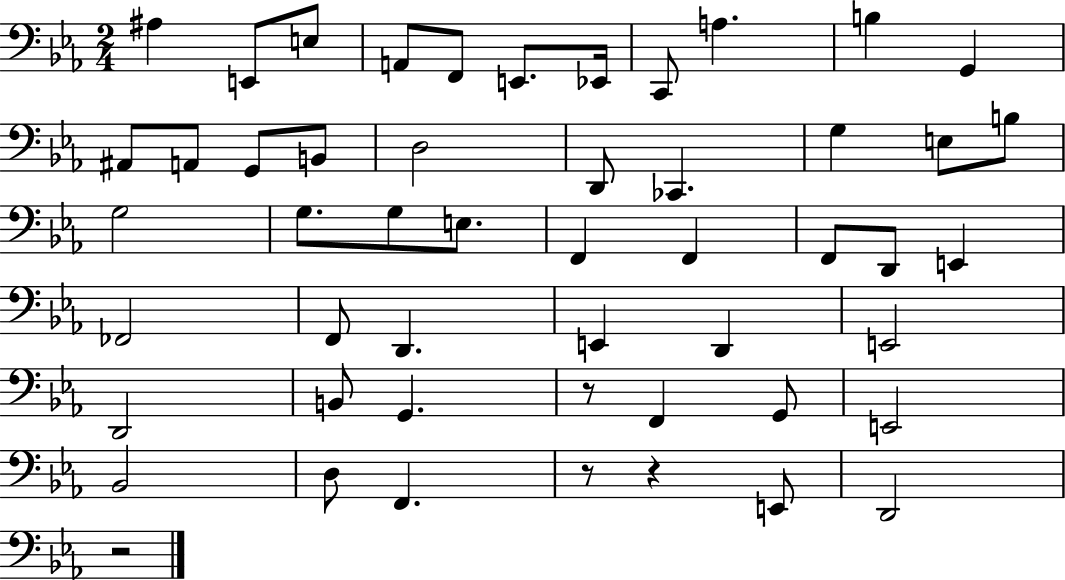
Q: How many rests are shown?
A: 4